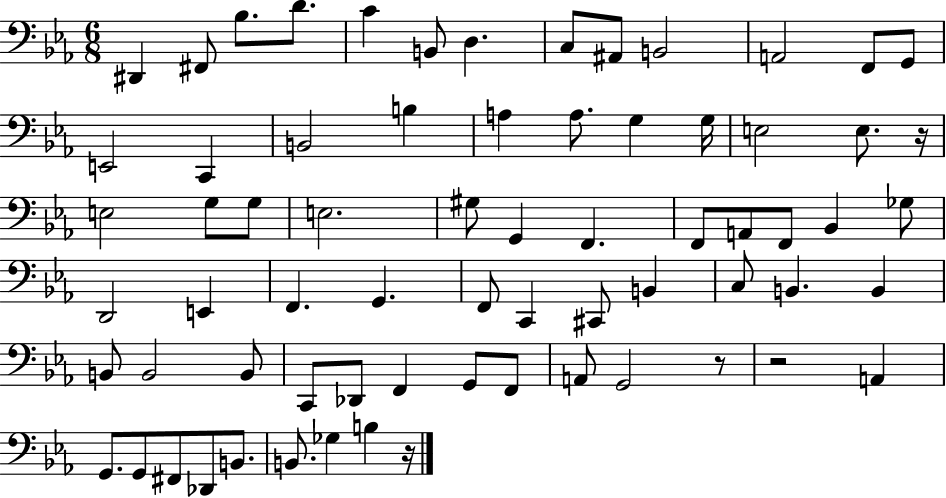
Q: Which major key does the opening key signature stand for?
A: Eb major